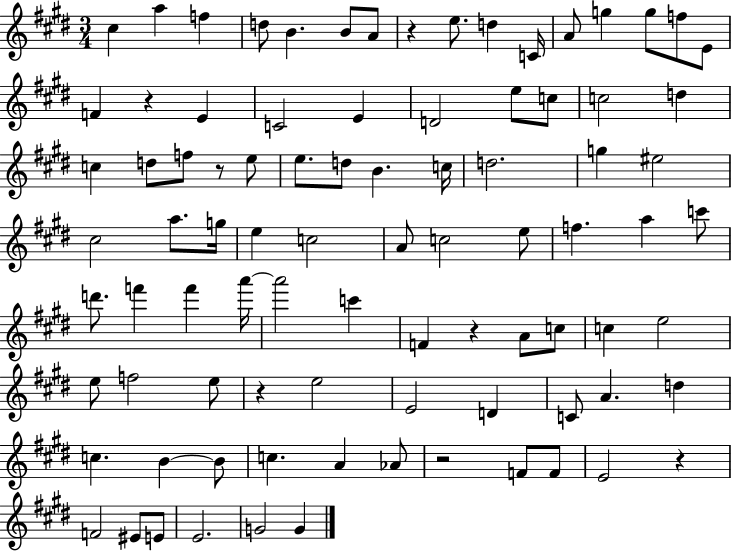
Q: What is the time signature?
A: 3/4